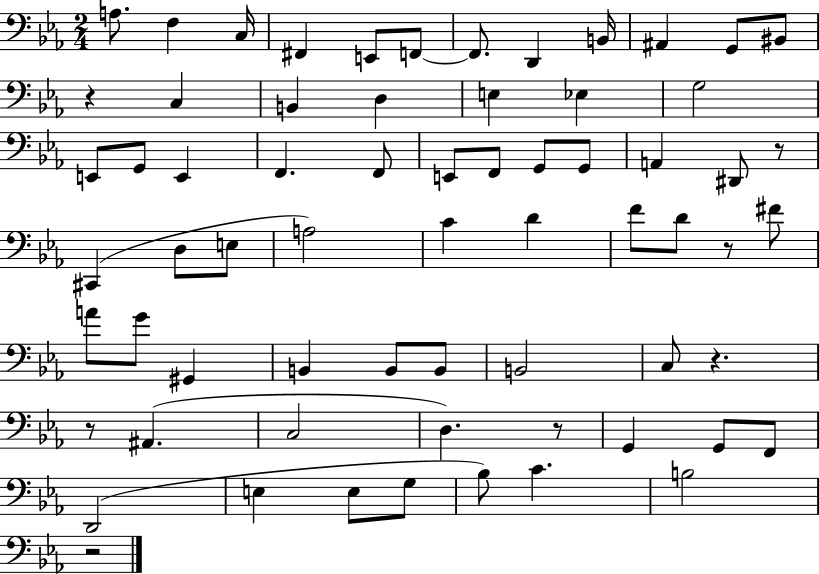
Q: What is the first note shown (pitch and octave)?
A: A3